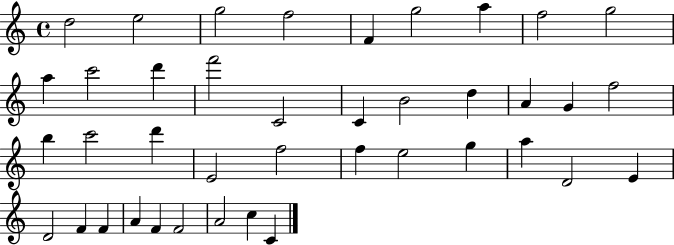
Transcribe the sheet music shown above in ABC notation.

X:1
T:
M:C
L:1/8
K:C
d4 e4 | g4 f4 | F2 g4 a2 | f4 g4 |
a2 c'4 d'2 | f'4 C4 | C2 B4 d2 | A2 G2 f4 |
b2 c'4 d'2 | E4 f4 | f2 e4 g2 | a2 D4 E2 |
D4 F2 F2 | A2 F2 F4 | A4 c2 C2 |]